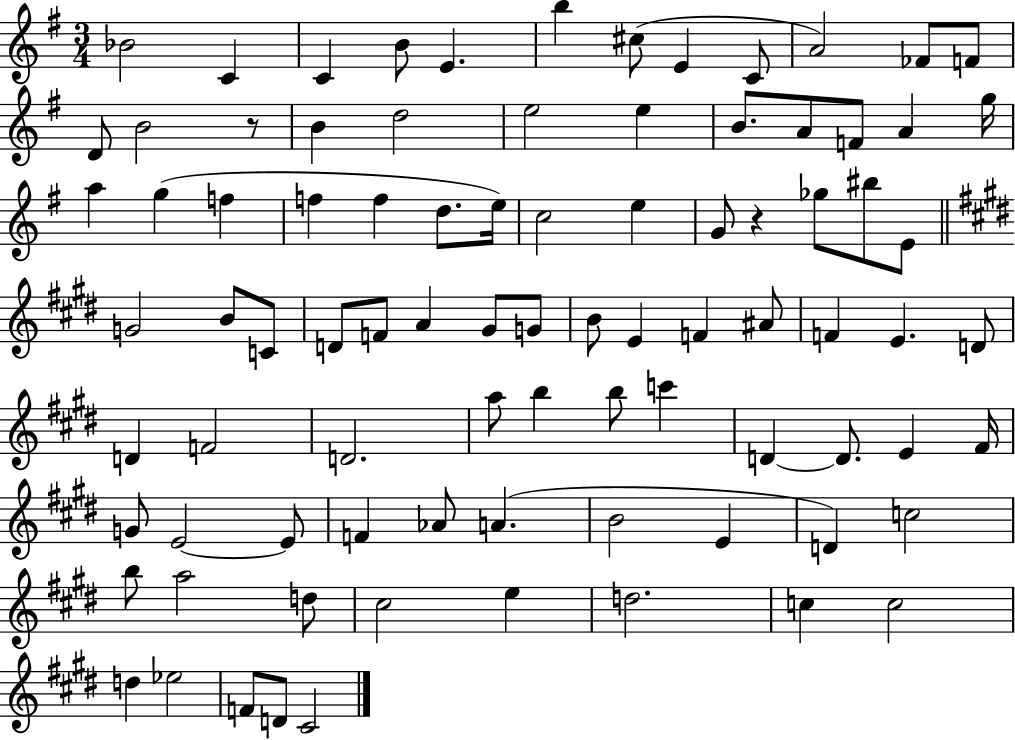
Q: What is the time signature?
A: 3/4